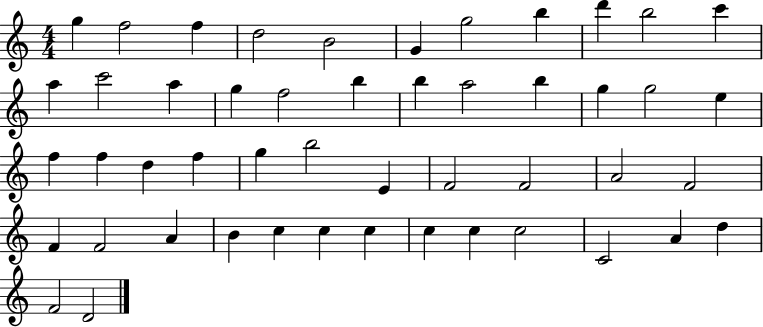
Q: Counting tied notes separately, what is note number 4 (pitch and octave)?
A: D5